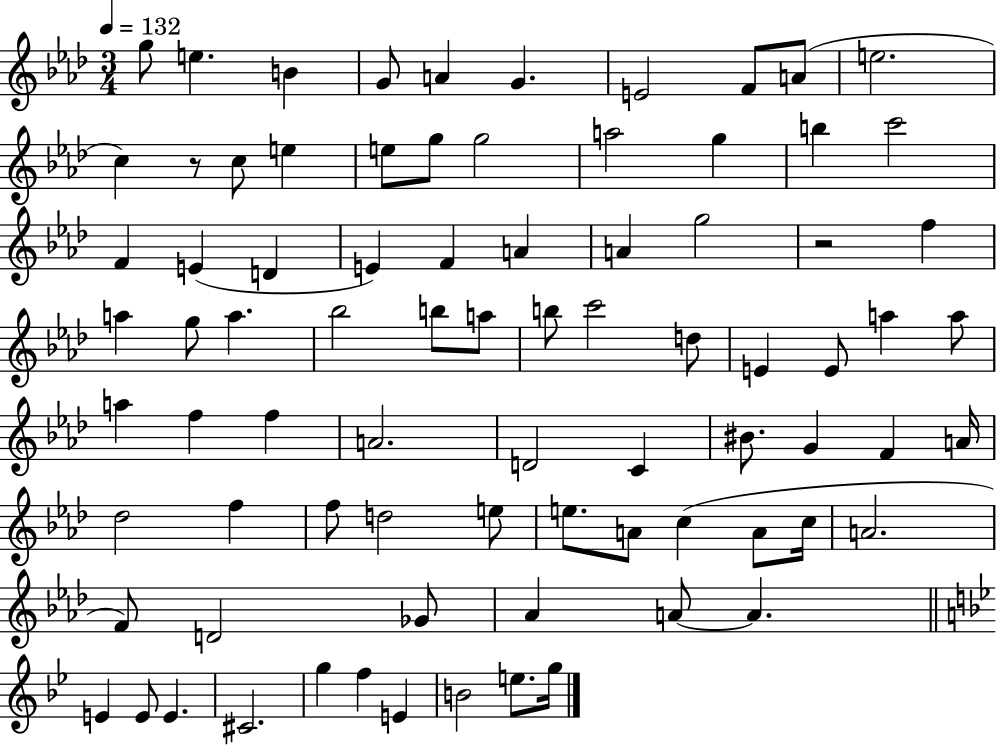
G5/e E5/q. B4/q G4/e A4/q G4/q. E4/h F4/e A4/e E5/h. C5/q R/e C5/e E5/q E5/e G5/e G5/h A5/h G5/q B5/q C6/h F4/q E4/q D4/q E4/q F4/q A4/q A4/q G5/h R/h F5/q A5/q G5/e A5/q. Bb5/h B5/e A5/e B5/e C6/h D5/e E4/q E4/e A5/q A5/e A5/q F5/q F5/q A4/h. D4/h C4/q B#4/e. G4/q F4/q A4/s Db5/h F5/q F5/e D5/h E5/e E5/e. A4/e C5/q A4/e C5/s A4/h. F4/e D4/h Gb4/e Ab4/q A4/e A4/q. E4/q E4/e E4/q. C#4/h. G5/q F5/q E4/q B4/h E5/e. G5/s